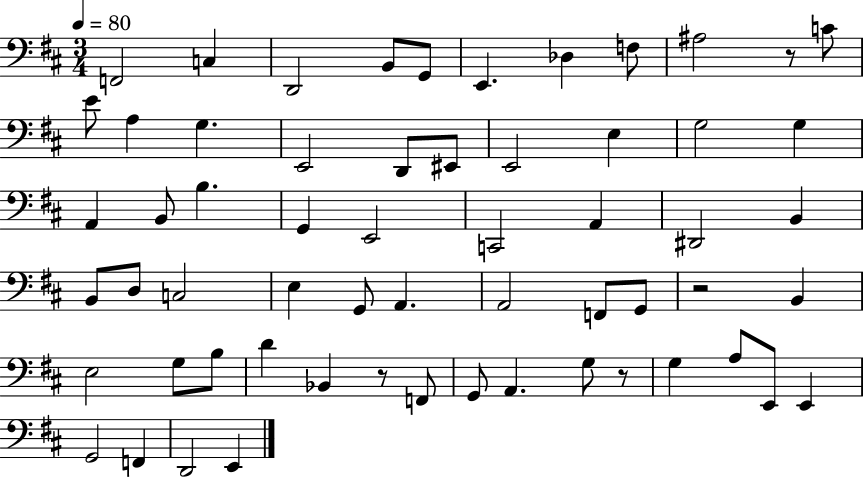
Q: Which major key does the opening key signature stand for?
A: D major